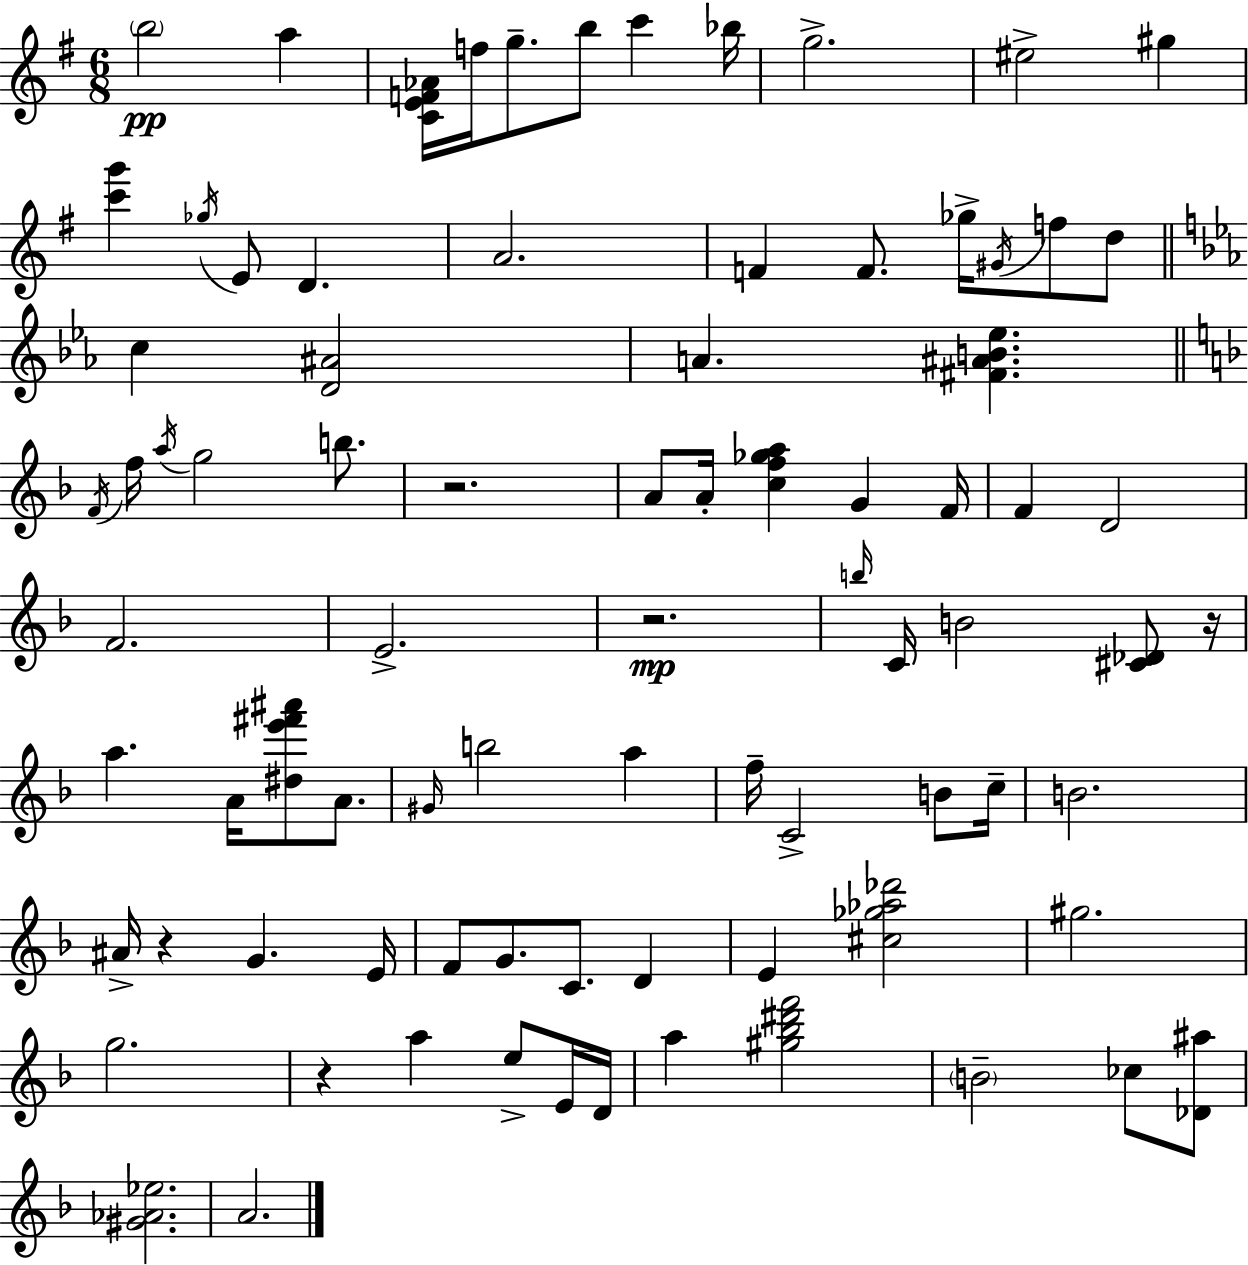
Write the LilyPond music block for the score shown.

{
  \clef treble
  \numericTimeSignature
  \time 6/8
  \key g \major
  \parenthesize b''2\pp a''4 | <c' e' f' aes'>16 f''16 g''8.-- b''8 c'''4 bes''16 | g''2.-> | eis''2-> gis''4 | \break <c''' g'''>4 \acciaccatura { ges''16 } e'8 d'4. | a'2. | f'4 f'8. ges''16-> \acciaccatura { gis'16 } f''8 d''8 | \bar "||" \break \key ees \major c''4 <d' ais'>2 | a'4. <fis' ais' b' ees''>4. | \bar "||" \break \key f \major \acciaccatura { f'16 } f''16 \acciaccatura { a''16 } g''2 b''8. | r2. | a'8 a'16-. <c'' f'' ges'' a''>4 g'4 f'16 | f'4 d'2 | \break f'2. | e'2.-> | r2.\mp | \grace { b''16 } c'16 b'2 <cis' des'>8 r16 | \break a''4. a'16 <dis'' e''' fis''' ais'''>8 a'8. | \grace { gis'16 } b''2 a''4 | f''16-- c'2-> b'8 c''16-- | b'2. | \break ais'16-> r4 g'4. e'16 | f'8 g'8. c'8. d'4 | e'4 <cis'' ges'' aes'' des'''>2 | gis''2. | \break g''2. | r4 a''4 e''8-> e'16 d'16 | a''4 <gis'' bes'' dis''' f'''>2 | \parenthesize b'2-- ces''8 <des' ais''>8 | \break <gis' aes' ees''>2. | a'2. | \bar "|."
}